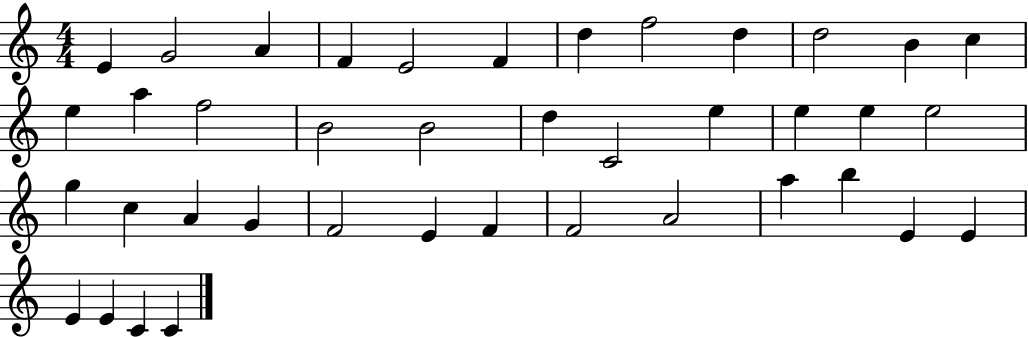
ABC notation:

X:1
T:
M:4/4
L:1/8
K:C
E2 G4 A2 | F2 E4 F2 | d2 f4 d2 | d4 B2 c2 |
e2 a2 f4 | B4 B4 | d2 C4 e2 | e2 e2 e4 |
g2 c2 A2 G2 | F4 E2 F2 | F4 A4 | a2 b2 E2 E2 |
E2 E2 C2 C2 |]